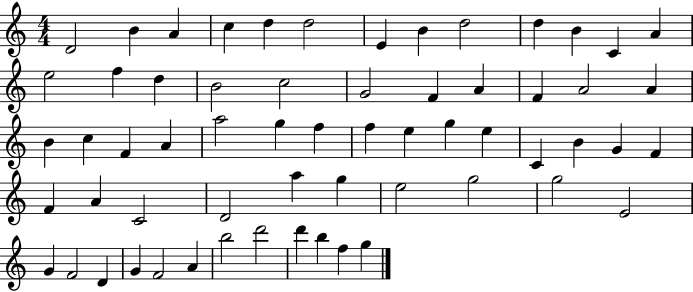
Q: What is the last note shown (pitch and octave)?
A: G5